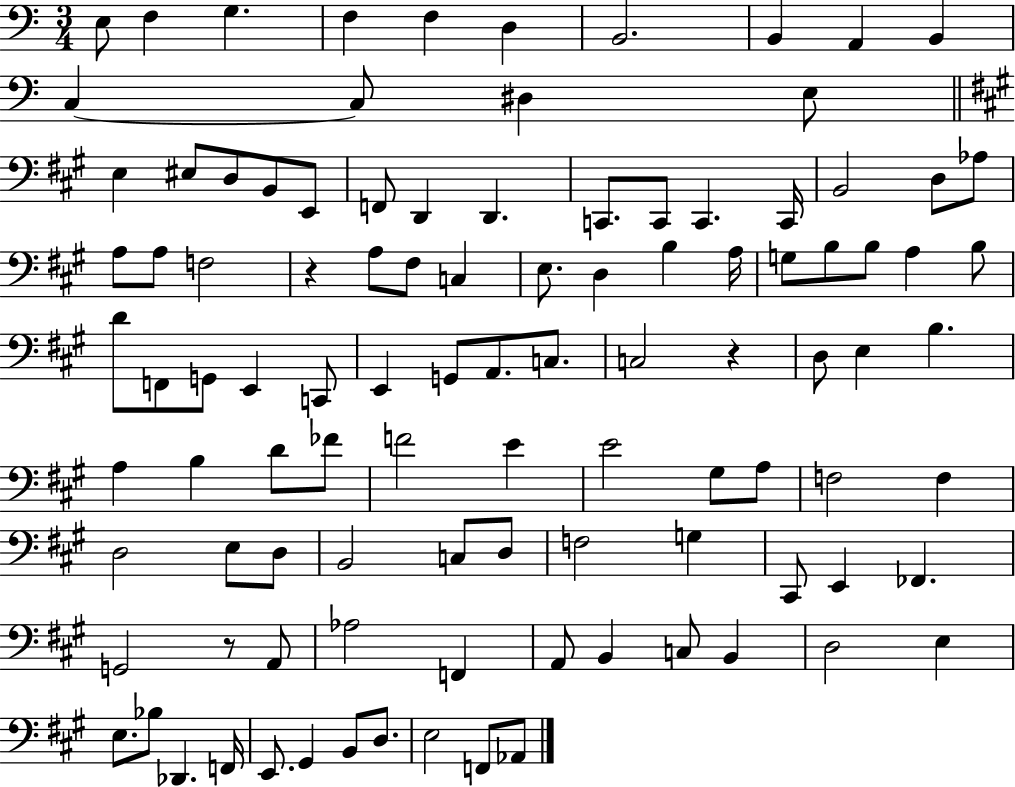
E3/e F3/q G3/q. F3/q F3/q D3/q B2/h. B2/q A2/q B2/q C3/q C3/e D#3/q E3/e E3/q E#3/e D3/e B2/e E2/e F2/e D2/q D2/q. C2/e. C2/e C2/q. C2/s B2/h D3/e Ab3/e A3/e A3/e F3/h R/q A3/e F#3/e C3/q E3/e. D3/q B3/q A3/s G3/e B3/e B3/e A3/q B3/e D4/e F2/e G2/e E2/q C2/e E2/q G2/e A2/e. C3/e. C3/h R/q D3/e E3/q B3/q. A3/q B3/q D4/e Fb4/e F4/h E4/q E4/h G#3/e A3/e F3/h F3/q D3/h E3/e D3/e B2/h C3/e D3/e F3/h G3/q C#2/e E2/q Fb2/q. G2/h R/e A2/e Ab3/h F2/q A2/e B2/q C3/e B2/q D3/h E3/q E3/e. Bb3/e Db2/q. F2/s E2/e. G#2/q B2/e D3/e. E3/h F2/e Ab2/e